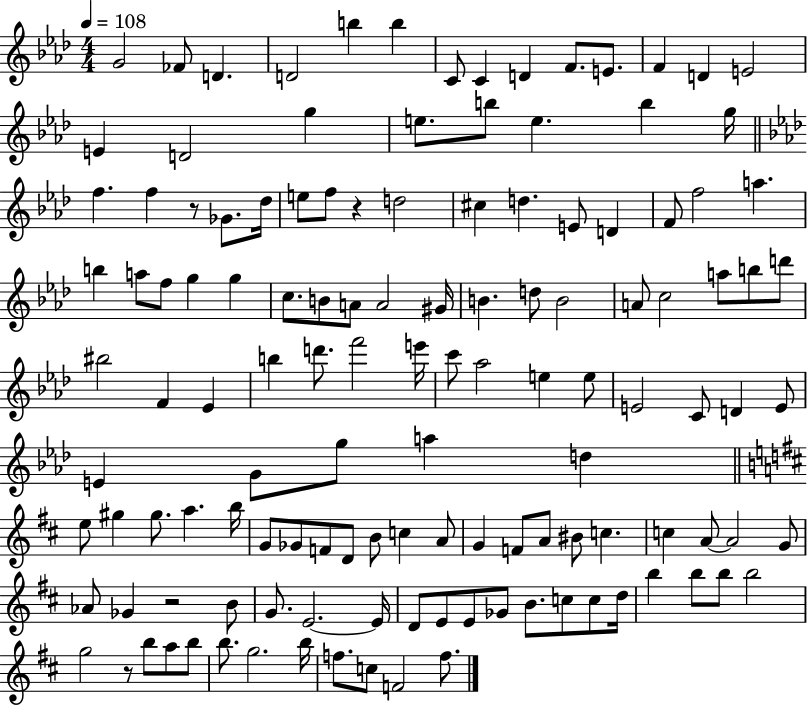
X:1
T:
M:4/4
L:1/8
Q:1/4=108
K:Ab
G4 _F =D3 | =D4 =b2 =b2 | C C2 =D2 F3/2 =E3/2 | F2 =D2 =E4 |
=E2 =D4 g2 | =e3/2 =b =e3 =b2 g/2 ||
K:Ab
f3 f2 z _G3/2 d/2 | =e f z2 =d4 | ^c2 =d3 =E =D2 | F f4 =a3 |
=b2 =a f g2 g2 | c3/2 =B =A =A4 ^G/2 | =B3 =d =B4 | =A c4 =a =b =d' |
^b4 F2 E2 | =b2 =d'3/2 f'4 =e'/2 | c' a4 =e2 =e | =E4 C =D2 =E |
=E2 G g =a2 =d2 ||
K:Bm
e ^g2 ^g3/2 a3 b/2 | G _G =F D B =c2 A | G2 =F A ^B =c3 | =c2 A- A4 G |
_A _G2 z4 B | G3/2 E6- E/2 | D E E _G B3/2 =c =c d/2 | b2 b b b4 |
g4 z b a b | b3/2 g6 b/2 | =f3/2 =c =F4 =f3/2 |]